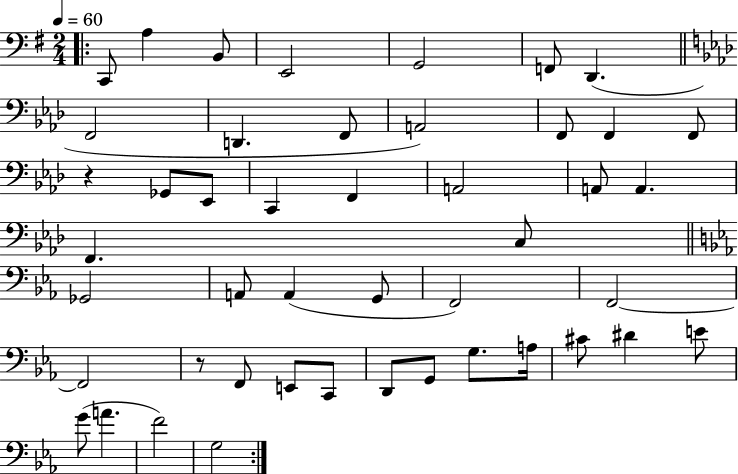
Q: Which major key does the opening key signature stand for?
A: G major